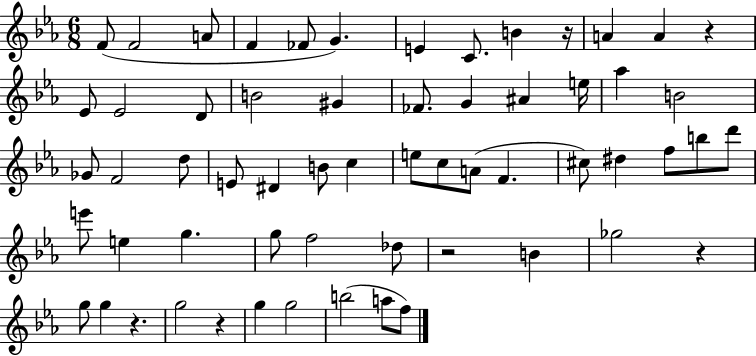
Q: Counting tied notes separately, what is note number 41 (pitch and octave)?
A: G5